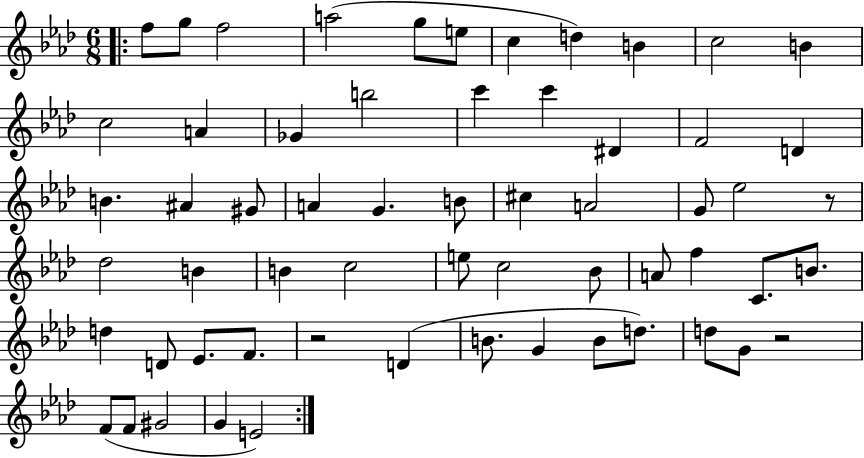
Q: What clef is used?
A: treble